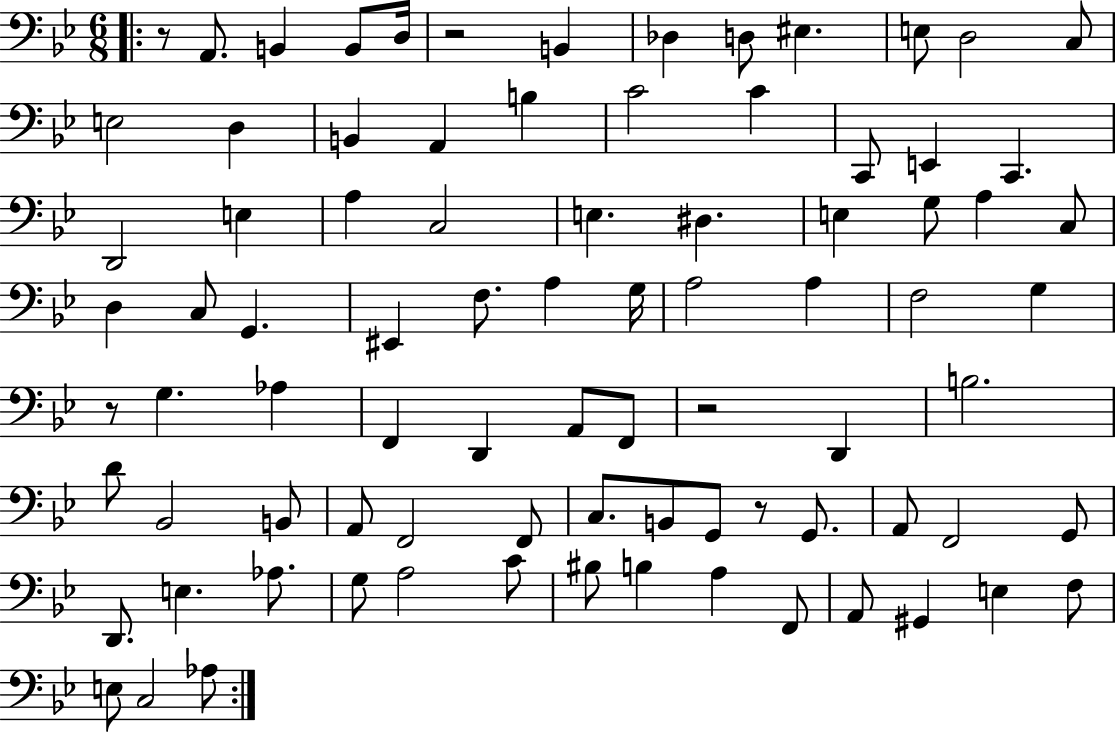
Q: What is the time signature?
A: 6/8